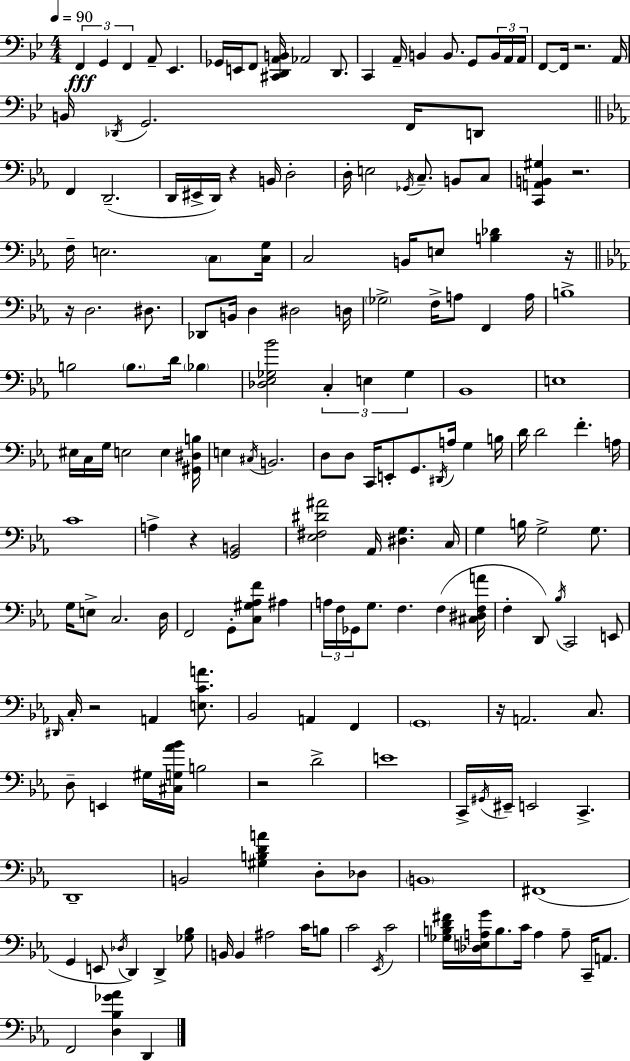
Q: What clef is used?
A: bass